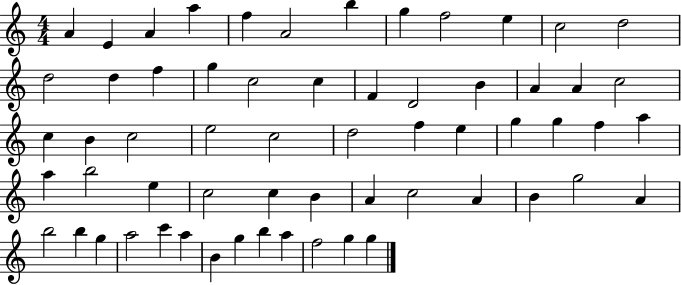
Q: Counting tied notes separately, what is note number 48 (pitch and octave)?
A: A4